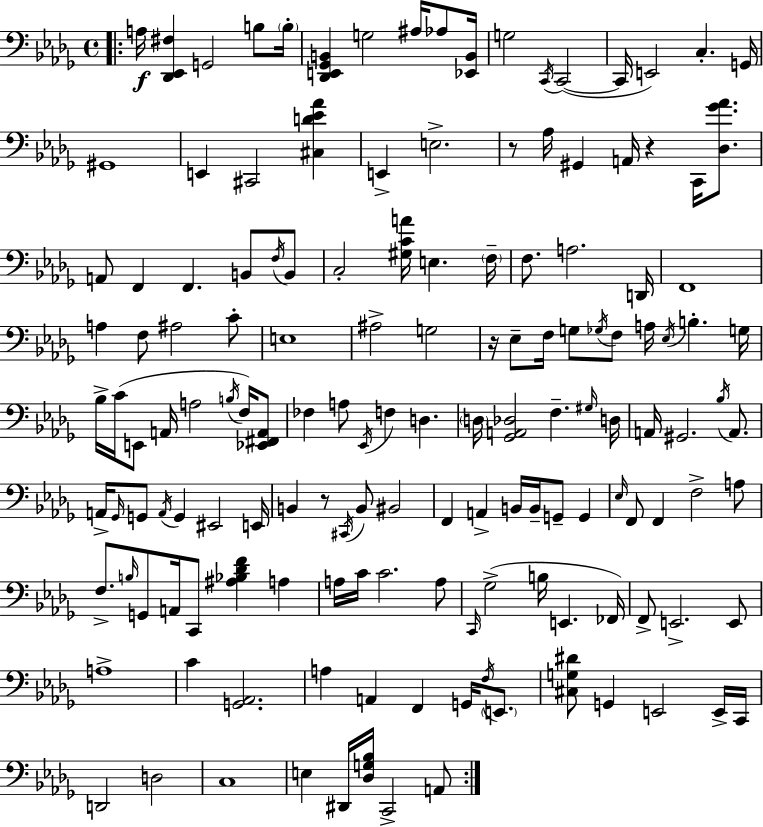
A3/s [Db2,Eb2,F#3]/q G2/h B3/e B3/s [Db2,E2,Gb2,B2]/q G3/h A#3/s Ab3/e [Eb2,B2]/s G3/h {C2/s} C2/h C2/s E2/h C3/q. G2/s G#2/w E2/q C#2/h [C#3,D4,Eb4,Ab4]/q E2/q E3/h. R/e Ab3/s G#2/q A2/s R/q C2/s [Db3,Gb4,Ab4]/e. A2/e F2/q F2/q. B2/e {F3/s} B2/e C3/h [G#3,C4,A4]/s E3/q. F3/s F3/e. A3/h. D2/s F2/w A3/q F3/e A#3/h C4/e E3/w A#3/h G3/h R/s Eb3/e F3/s G3/e {Gb3/s} F3/e A3/s {Eb3/s} B3/q. G3/s Bb3/s C4/s E2/e A2/s A3/h {B3/s} F3/s [Eb2,F#2,A2]/e Fb3/q A3/e {Eb2/s} F3/q D3/q. D3/s [Gb2,A2,Db3]/h F3/q. {G#3/s} D3/s A2/s G#2/h. {Bb3/s} A2/e. A2/s {Gb2/s} G2/e {A2/s} G2/q E#2/h E2/s B2/q R/e {C#2/s} B2/e B#2/h F2/q A2/q B2/s B2/s G2/e G2/q {Eb3/s} F2/e F2/q F3/h A3/e F3/e. {B3/s} G2/e A2/s C2/e [A#3,Bb3,Db4,F4]/q A3/q A3/s C4/s C4/h. A3/e {C2/s} Gb3/h B3/s E2/q. Fb2/s F2/e E2/h. E2/e A3/w C4/q [G2,Ab2]/h. A3/q A2/q F2/q G2/s {F3/s} E2/e. [C#3,G3,D#4]/e G2/q E2/h E2/s C2/s D2/h D3/h C3/w E3/q D#2/s [Db3,G3,Bb3]/s C2/h A2/e